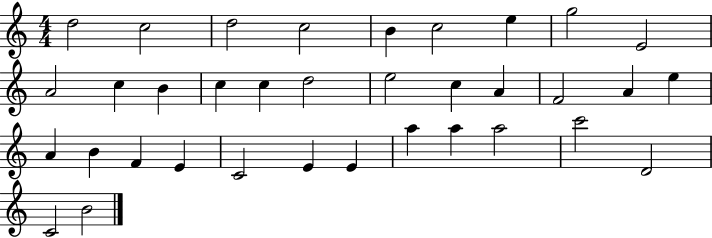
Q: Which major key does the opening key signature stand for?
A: C major